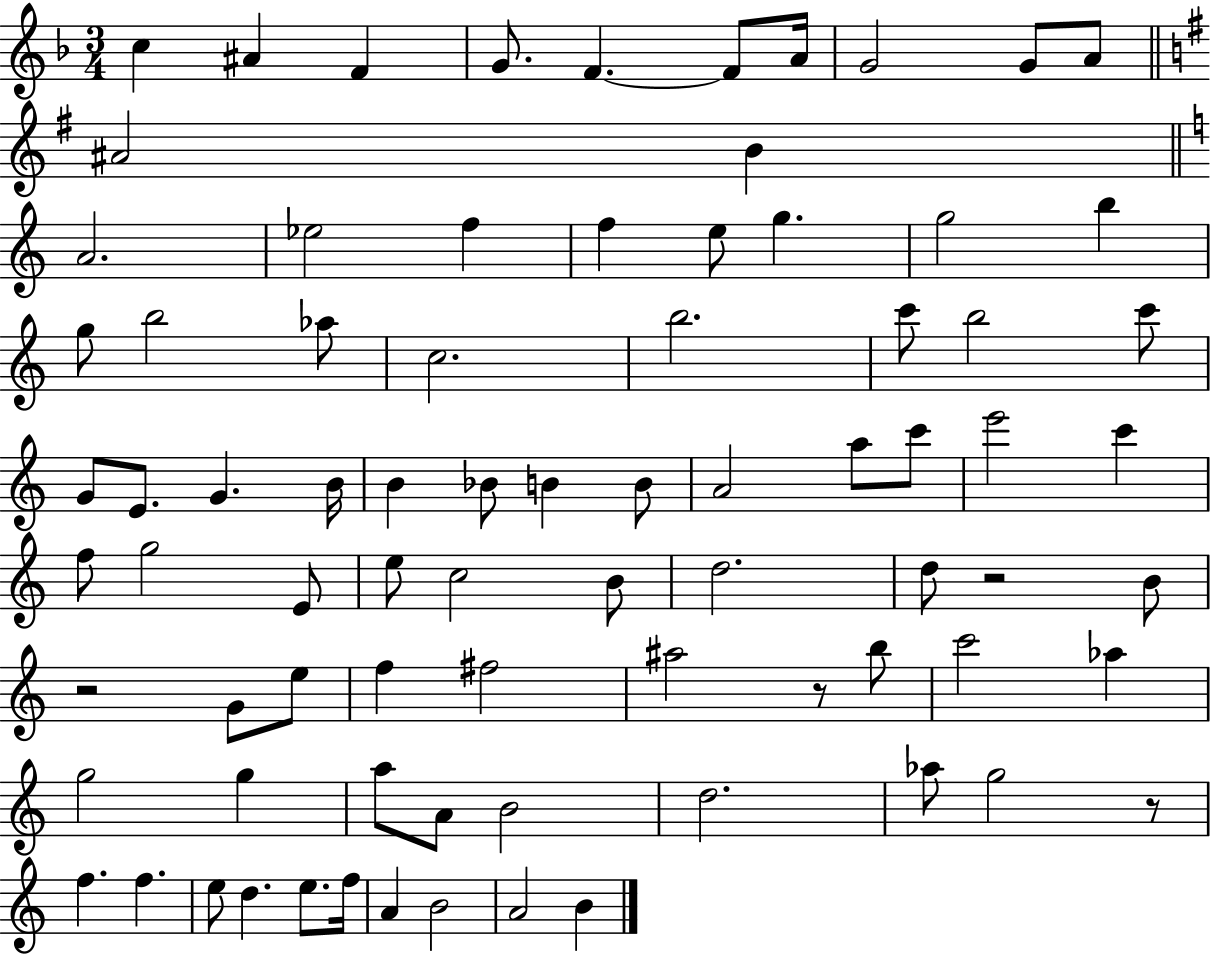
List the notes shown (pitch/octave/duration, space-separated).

C5/q A#4/q F4/q G4/e. F4/q. F4/e A4/s G4/h G4/e A4/e A#4/h B4/q A4/h. Eb5/h F5/q F5/q E5/e G5/q. G5/h B5/q G5/e B5/h Ab5/e C5/h. B5/h. C6/e B5/h C6/e G4/e E4/e. G4/q. B4/s B4/q Bb4/e B4/q B4/e A4/h A5/e C6/e E6/h C6/q F5/e G5/h E4/e E5/e C5/h B4/e D5/h. D5/e R/h B4/e R/h G4/e E5/e F5/q F#5/h A#5/h R/e B5/e C6/h Ab5/q G5/h G5/q A5/e A4/e B4/h D5/h. Ab5/e G5/h R/e F5/q. F5/q. E5/e D5/q. E5/e. F5/s A4/q B4/h A4/h B4/q